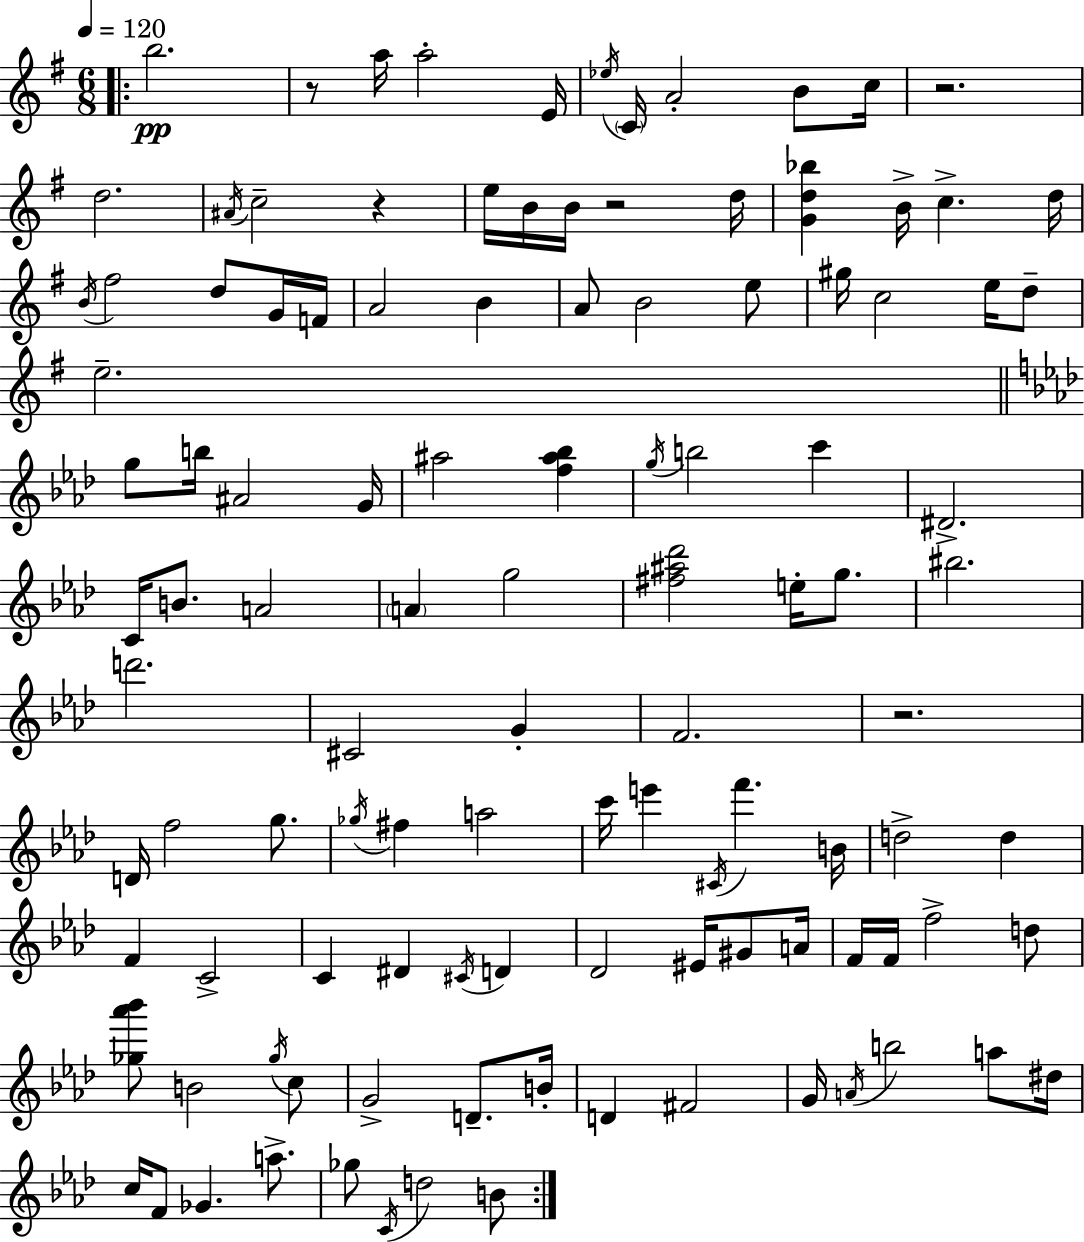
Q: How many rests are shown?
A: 5